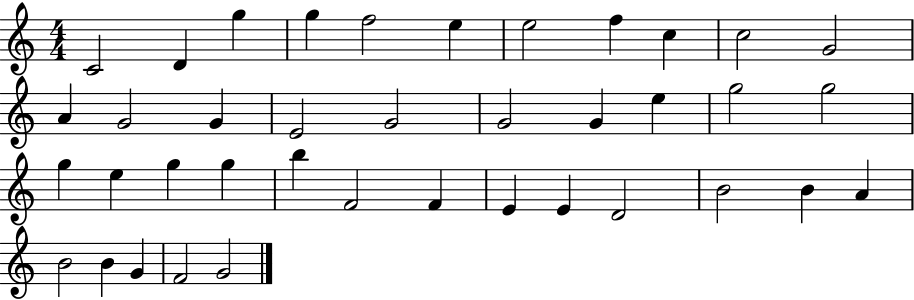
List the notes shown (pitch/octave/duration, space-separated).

C4/h D4/q G5/q G5/q F5/h E5/q E5/h F5/q C5/q C5/h G4/h A4/q G4/h G4/q E4/h G4/h G4/h G4/q E5/q G5/h G5/h G5/q E5/q G5/q G5/q B5/q F4/h F4/q E4/q E4/q D4/h B4/h B4/q A4/q B4/h B4/q G4/q F4/h G4/h